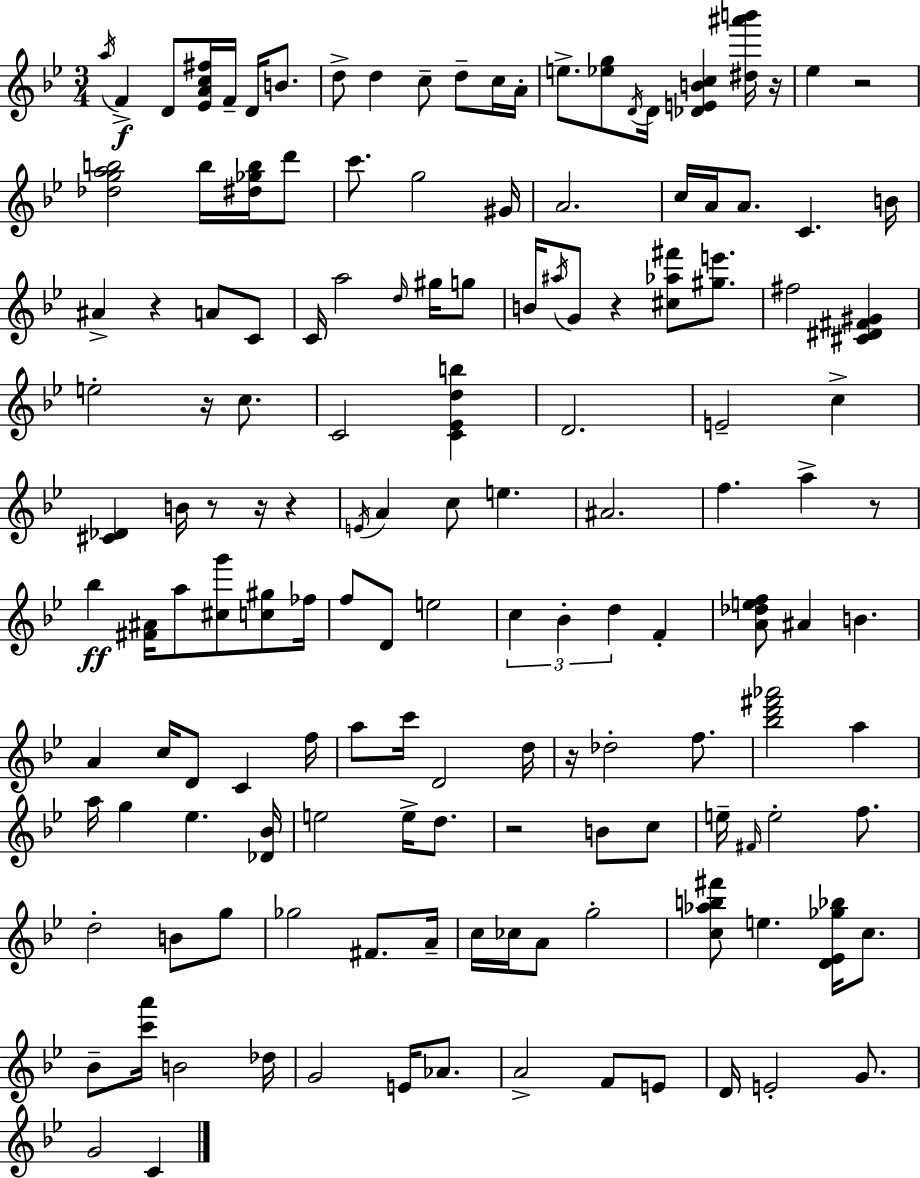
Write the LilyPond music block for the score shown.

{
  \clef treble
  \numericTimeSignature
  \time 3/4
  \key g \minor
  \acciaccatura { a''16 }\f f'4-> d'8 <ees' a' c'' fis''>16 f'16-- d'16 b'8. | d''8-> d''4 c''8-- d''8-- c''16 a'16-. | e''8.-> <ees'' g''>8 \acciaccatura { d'16 } d'16 <des' e' b' c''>4 <dis'' ais''' b'''>16 r16 | ees''4 r2 | \break <des'' g'' a'' b''>2 b''16 <dis'' ges'' b''>16 d'''8 | c'''8. g''2 gis'16 | a'2. | c''16 a'16 a'8. c'4. b'16 | \break ais'4-> r4 a'8 c'8 | c'16 a''2 \grace { d''16 } gis''16 g''8 | b'16 \acciaccatura { ais''16 } g'8 r4 <cis'' aes'' fis'''>8 <gis'' e'''>8. | fis''2 <cis' dis' fis' gis'>4 | \break e''2-. r16 c''8. | c'2 <c' ees' d'' b''>4 | d'2. | e'2-- c''4-> | \break <cis' des'>4 b'16 r8 r16 r4 | \acciaccatura { e'16 } a'4 c''8 e''4. | ais'2. | f''4. a''4-> r8 | \break bes''4\ff <fis' ais'>16 a''8 <cis'' g'''>8 <c'' gis''>8 fes''16 | f''8 d'8 e''2 | \tuplet 3/2 { c''4 bes'4-. d''4 } f'4-. | <a' des'' e'' f''>8 ais'4 b'4. | \break a'4 c''16 d'8 c'4 f''16 | a''8 c'''16 d'2 d''16 | r16 des''2-. f''8. | <bes'' d''' fis''' aes'''>2 a''4 | \break a''16 g''4 ees''4. <des' bes'>16 | e''2 e''16-> d''8. | r2 b'8 c''8 | e''16-- \grace { fis'16 } e''2-. f''8. | \break d''2-. b'8 g''8 | ges''2 fis'8. a'16-- | c''16 ces''16 a'8 g''2-. | <c'' aes'' b'' fis'''>8 e''4. <d' ees' ges'' bes''>16 c''8. | \break bes'8-- <c''' a'''>16 b'2 des''16 | g'2 e'16 aes'8. | a'2-> f'8 e'8 | d'16 e'2-. g'8. | \break g'2 c'4 | \bar "|."
}